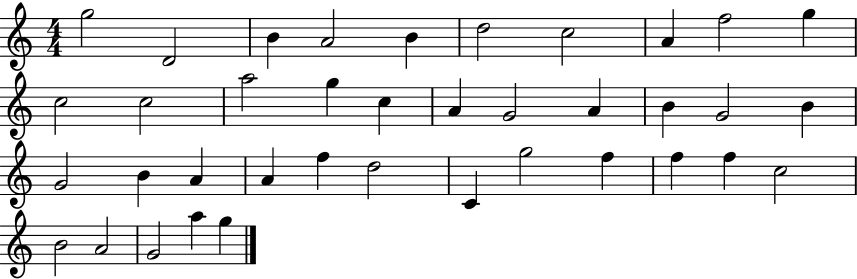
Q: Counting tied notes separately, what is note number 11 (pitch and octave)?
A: C5